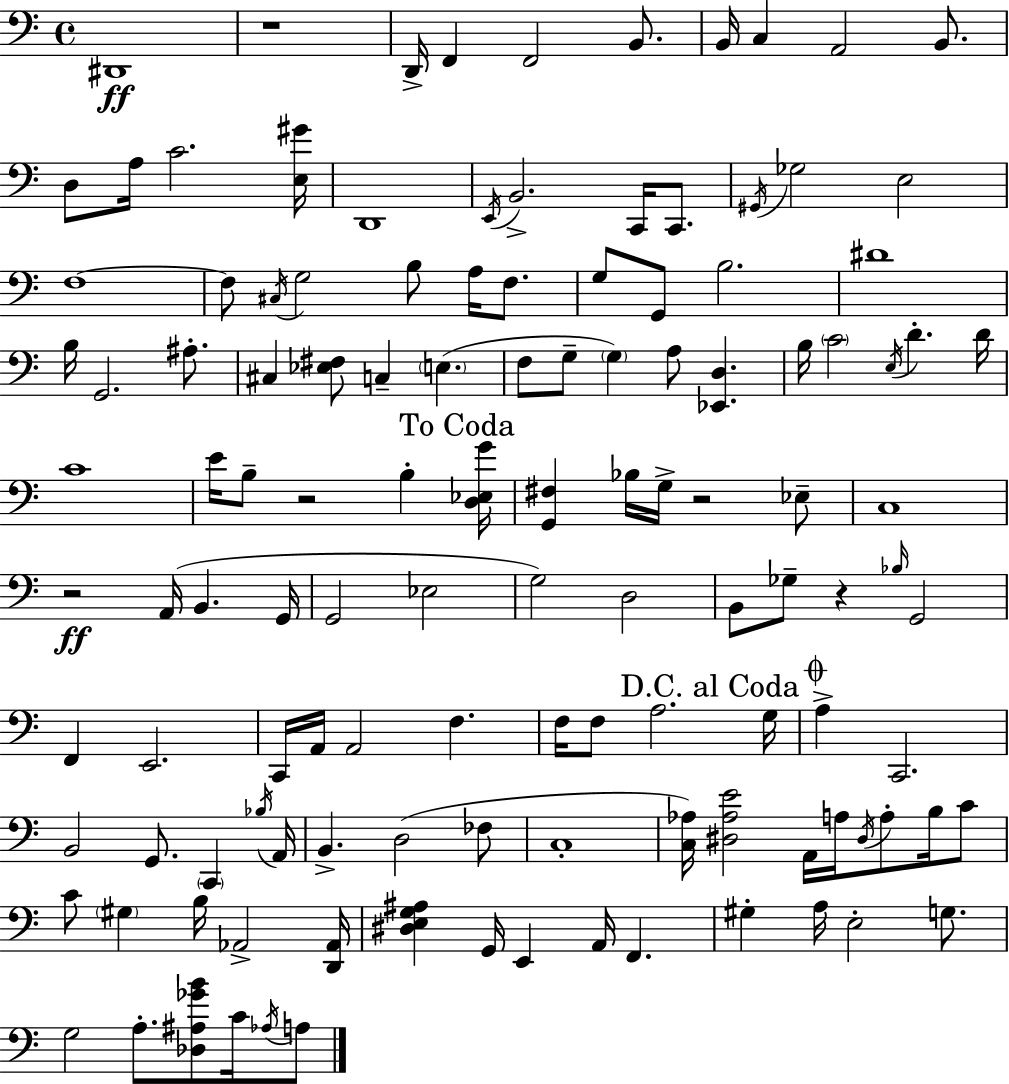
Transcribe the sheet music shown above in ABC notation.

X:1
T:
M:C
L:1/8
K:C clef=bass
!ff!^D,,8 | z8 | !accent!D,,/2 F,,2 F,,4 B,,3/2 | B,,/2 C,2 A,,4 B,,3/2 |
D, A,/2 C6 [E,^G]/2 | D,,8 | {/E,,/2} !accent!B,,6 C,,/2 C,,3/2 | {/^G,,/2} _G,4 E,4 |
F,8- | F, {/^C,/2} G,4 B, A,/2 F,3/2 | G, G,, B,6 | ^D8 |
B,/2 G,,6 .^A,3/2 | ^C,2 [_E,^F,] !tenuto!=C,2 (=E,3 | F, !tenuto!G, G,2) A, [_E,,D,]3 | B,/2 C4 {/E,/2} .D3 D/2 |
C8 | E/2 !tenuto!B, z4 .B,2 [D,_E,G]/2 "^To Coda"| [G,,^F,]2 _B,/2 !accent!G,/2 z4 !tenuto!_E, | C,8 |
!ff!z4 (A,,/2 B,,3 G,,/2 | G,,4 _E,4 | G,4) D,4 | B,, !tenuto!_G, z2 {_B,/2} =G,,4 |
F,,2 E,,6 | C,,/2 A,,/2 A,,4 F,3 | F,/2 F, A,6 G,/2 "^D.C. al Coda"| !coda!!accent!A,2 C,,6 |
B,,4 G,,3/2 C,,2 {/_B,/2} A,,/2 | !accent!B,,3 (D,4 _F, | .C,8 | [C,_A,]/2) [^D,_A,E]4 =A,,/2 =A,/2 {/^D,/2} .=A, B,/2 C |
C ^G,2 B,/2 !accent!_A,,4 [D,,_A,,]/2 | [^D,E,G,^A,]2 G,,/2 E,,2 =A,,/2 F,,3 | .^G,2 A,/2 .E,4 =G,3/2 | G,4 .A,3/2 [_D,^A,_GB] C/2 {/_A,/2} =A, |]